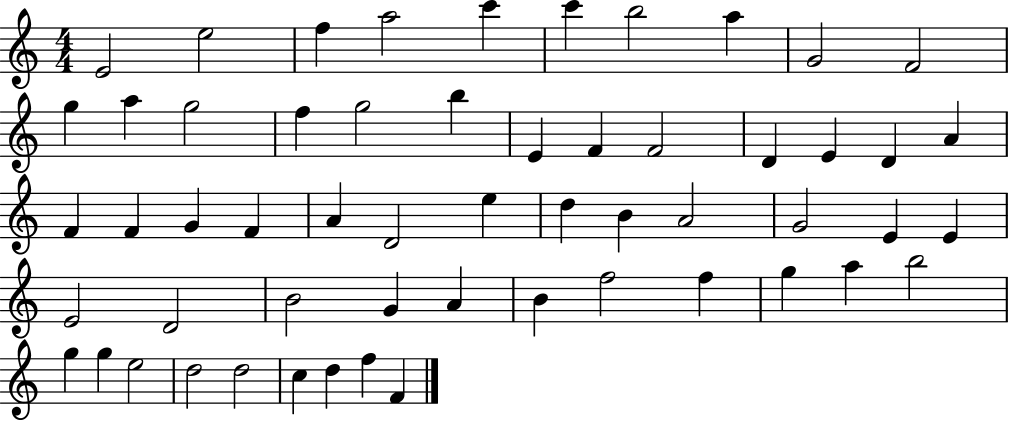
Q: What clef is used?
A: treble